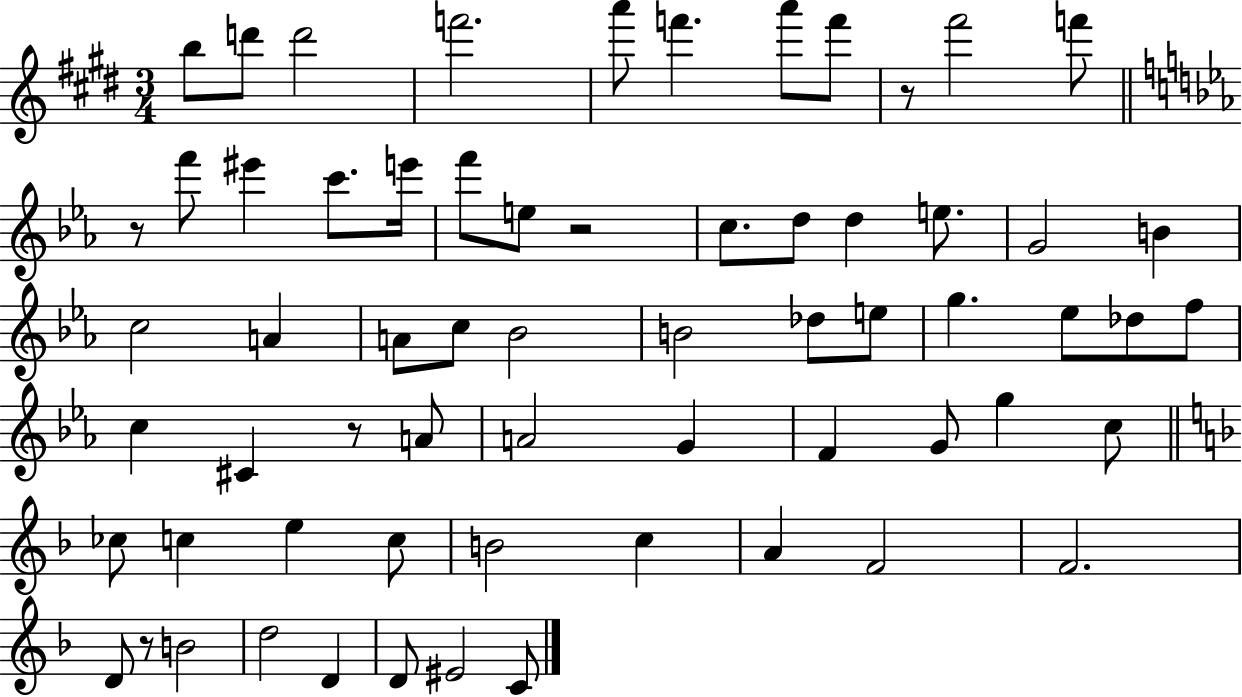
B5/e D6/e D6/h F6/h. A6/e F6/q. A6/e F6/e R/e F#6/h F6/e R/e F6/e E#6/q C6/e. E6/s F6/e E5/e R/h C5/e. D5/e D5/q E5/e. G4/h B4/q C5/h A4/q A4/e C5/e Bb4/h B4/h Db5/e E5/e G5/q. Eb5/e Db5/e F5/e C5/q C#4/q R/e A4/e A4/h G4/q F4/q G4/e G5/q C5/e Cb5/e C5/q E5/q C5/e B4/h C5/q A4/q F4/h F4/h. D4/e R/e B4/h D5/h D4/q D4/e E#4/h C4/e